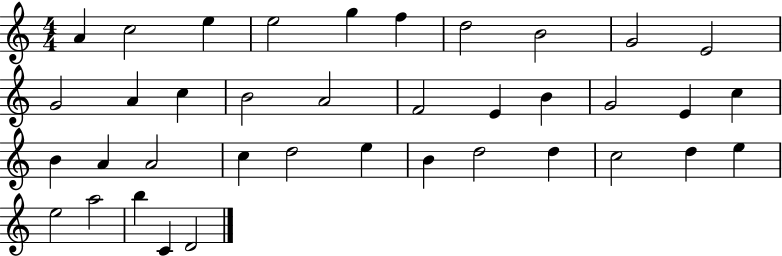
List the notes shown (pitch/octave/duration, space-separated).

A4/q C5/h E5/q E5/h G5/q F5/q D5/h B4/h G4/h E4/h G4/h A4/q C5/q B4/h A4/h F4/h E4/q B4/q G4/h E4/q C5/q B4/q A4/q A4/h C5/q D5/h E5/q B4/q D5/h D5/q C5/h D5/q E5/q E5/h A5/h B5/q C4/q D4/h